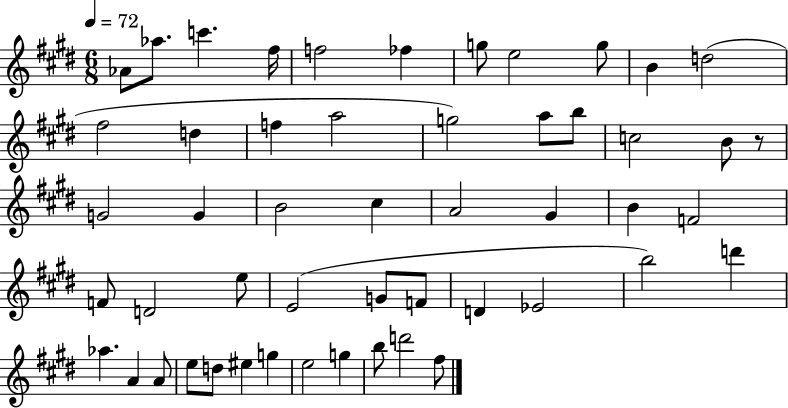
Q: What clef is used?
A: treble